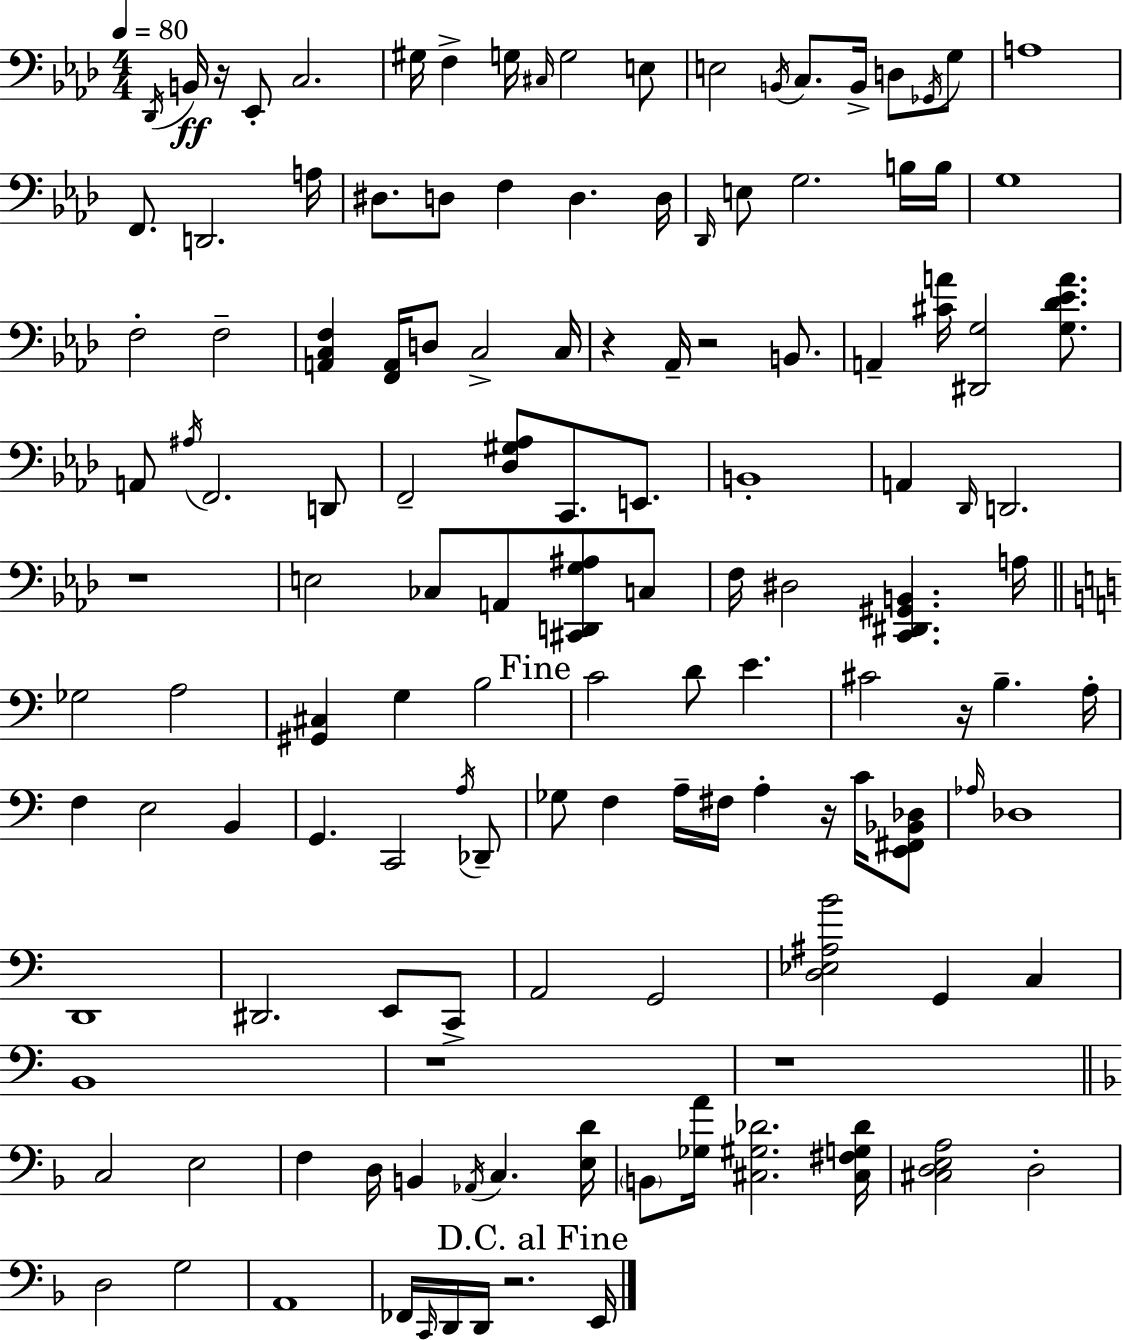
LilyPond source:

{
  \clef bass
  \numericTimeSignature
  \time 4/4
  \key f \minor
  \tempo 4 = 80
  \acciaccatura { des,16 }\ff b,16 r16 ees,8-. c2. | gis16 f4-> g16 \grace { cis16 } g2 e8 | e2 \acciaccatura { b,16 } c8. b,16-> d8 \acciaccatura { ges,16 } g8 | a1 | \break f,8. d,2. a16 | dis8. d8 f4 d4. d16 | \grace { des,16 } e8 g2. b16 b16 | g1 | \break f2-. f2-- | <a, c f>4 <f, a,>16 d8 c2-> c16 | r4 aes,16-- r2 b,8. | a,4-- <cis' a'>16 <dis, g>2 <g des' ees' a'>8. | \break a,8 \acciaccatura { ais16 } f,2. d,8 | f,2-- <des gis aes>8 c,8. e,8. | b,1-. | a,4 \grace { des,16 } d,2. | \break r1 | e2 ces8 a,8 <cis, d, g ais>8 c8 | f16 dis2 <c, dis, gis, b,>4. a16 | \bar "||" \break \key a \minor ges2 a2 | <gis, cis>4 g4 b2 | \once \override Score.RehearsalMark.break-visibility = #begin-of-line-invisible \once \override Score.RehearsalMark.self-alignment-X = #RIGHT \mark "Fine" c'2 d'8 e'4. | cis'2 r16 b4.-- a16-. | \break f4 e2 b,4 | g,4. c,2 \acciaccatura { a16 } des,8-- | ges8 f4 a16-- fis16 a4-. r16 c'16 <e, fis, bes, des>8 | \grace { aes16 } des1 | \break d,1 | dis,2. e,8 c,8-> | a,2 g,2 | <d ees ais b'>2 g,4 c4 | \break b,1 | r1 | r1 | \bar "||" \break \key d \minor c2 e2 | f4 d16 b,4 \acciaccatura { aes,16 } c4. <e d'>16 | \parenthesize b,8 <ges a'>16 <cis gis des'>2. <cis fis g des'>16 | <cis d e a>2 d2-. | \break d2 g2 | a,1 | fes,16 \grace { c,16 } d,16 d,16 r2. e,16 | \once \override Score.RehearsalMark.break-visibility = #begin-of-line-invisible \once \override Score.RehearsalMark.self-alignment-X = #RIGHT \mark "D.C. al Fine" \bar "|."
}